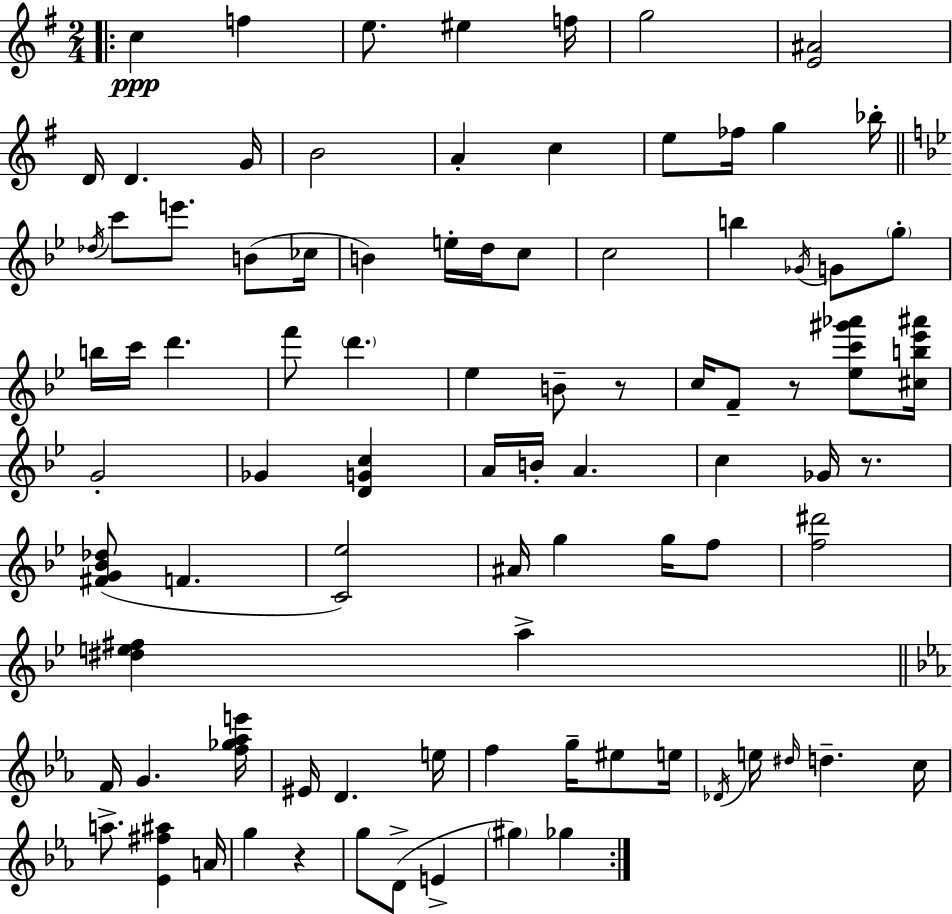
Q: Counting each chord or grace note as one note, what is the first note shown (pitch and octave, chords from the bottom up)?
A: C5